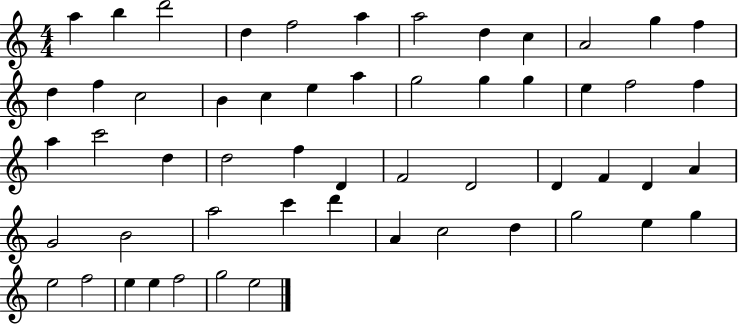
{
  \clef treble
  \numericTimeSignature
  \time 4/4
  \key c \major
  a''4 b''4 d'''2 | d''4 f''2 a''4 | a''2 d''4 c''4 | a'2 g''4 f''4 | \break d''4 f''4 c''2 | b'4 c''4 e''4 a''4 | g''2 g''4 g''4 | e''4 f''2 f''4 | \break a''4 c'''2 d''4 | d''2 f''4 d'4 | f'2 d'2 | d'4 f'4 d'4 a'4 | \break g'2 b'2 | a''2 c'''4 d'''4 | a'4 c''2 d''4 | g''2 e''4 g''4 | \break e''2 f''2 | e''4 e''4 f''2 | g''2 e''2 | \bar "|."
}